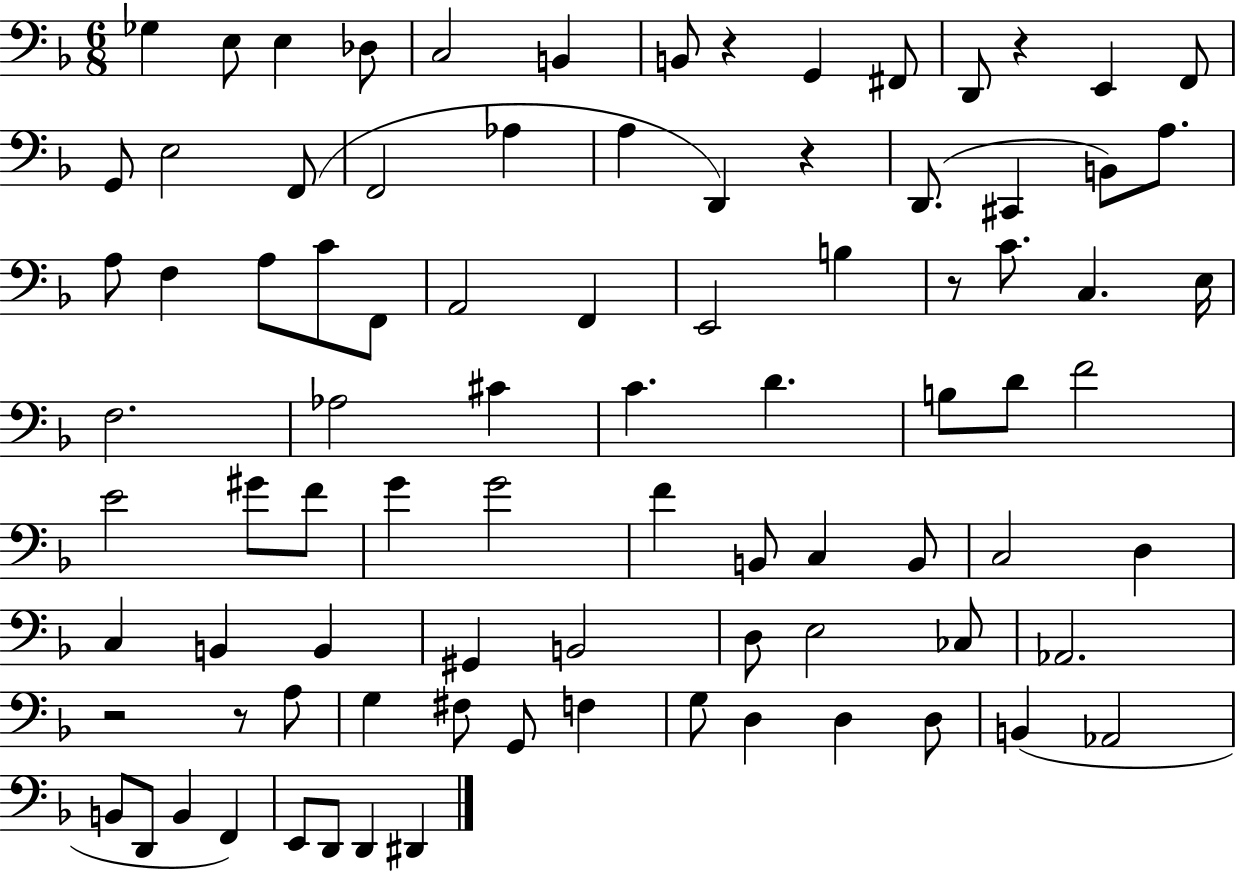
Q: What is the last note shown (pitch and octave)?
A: D#2